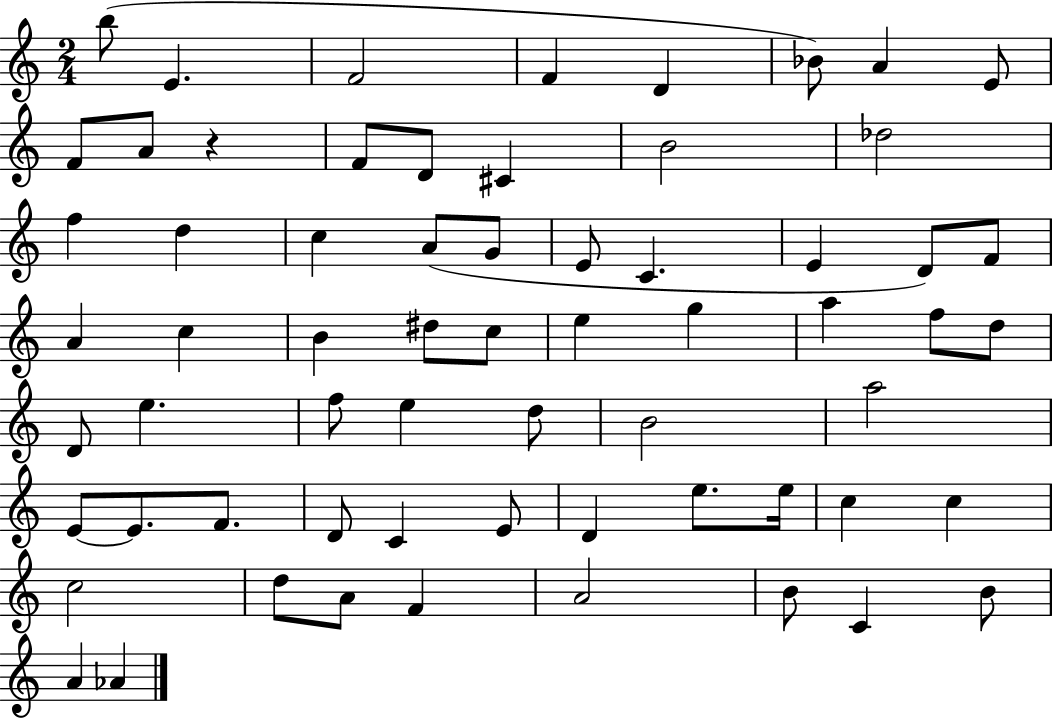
B5/e E4/q. F4/h F4/q D4/q Bb4/e A4/q E4/e F4/e A4/e R/q F4/e D4/e C#4/q B4/h Db5/h F5/q D5/q C5/q A4/e G4/e E4/e C4/q. E4/q D4/e F4/e A4/q C5/q B4/q D#5/e C5/e E5/q G5/q A5/q F5/e D5/e D4/e E5/q. F5/e E5/q D5/e B4/h A5/h E4/e E4/e. F4/e. D4/e C4/q E4/e D4/q E5/e. E5/s C5/q C5/q C5/h D5/e A4/e F4/q A4/h B4/e C4/q B4/e A4/q Ab4/q